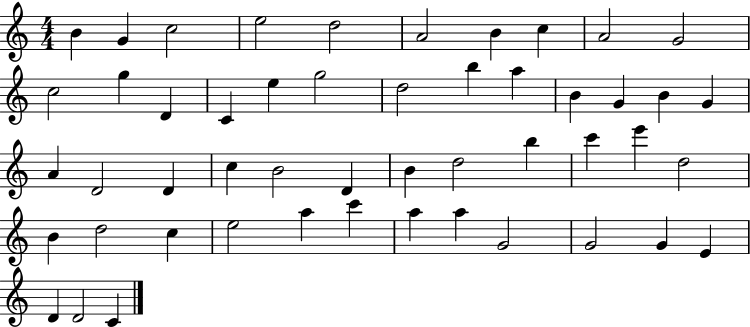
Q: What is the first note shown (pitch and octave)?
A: B4